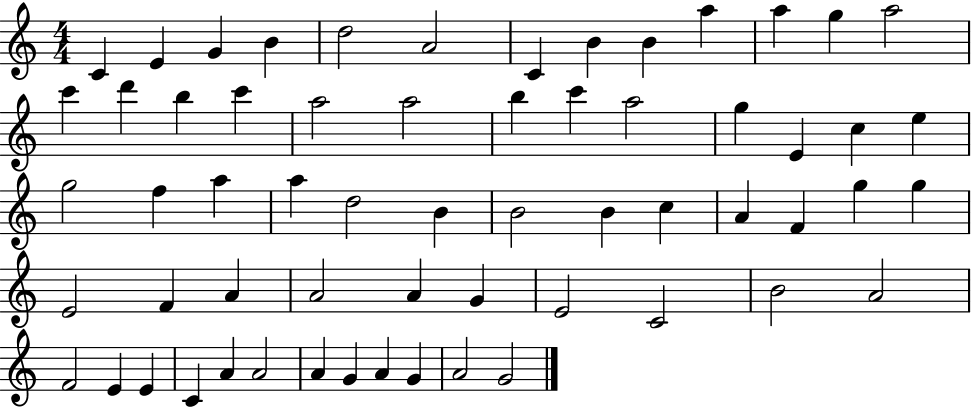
X:1
T:
M:4/4
L:1/8
K:C
C2 E2 G2 B2 | d4 A4 | C2 B2 B2 a2 | a2 g2 a4 |
c'2 d'2 b2 c'2 | a4 a4 | b2 c'2 a4 | g2 E2 c2 e2 |
g4 f2 a2 | a2 d4 B2 | B4 B2 c2 | A2 F2 g2 g2 |
E4 F2 A2 | A4 A2 G2 | E4 C4 | B4 A4 |
F4 E2 E2 | C2 A2 A4 | A2 G2 A2 G2 | A4 G4 |]